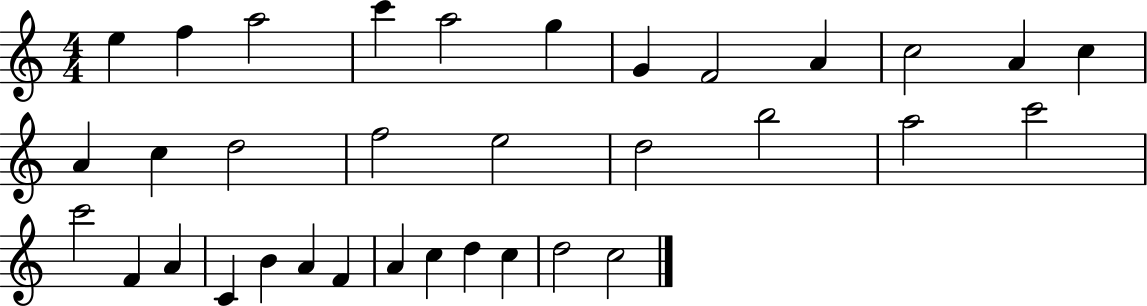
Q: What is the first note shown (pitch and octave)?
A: E5